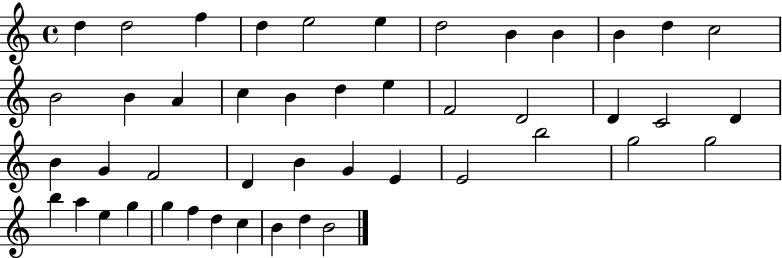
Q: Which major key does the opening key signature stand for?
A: C major